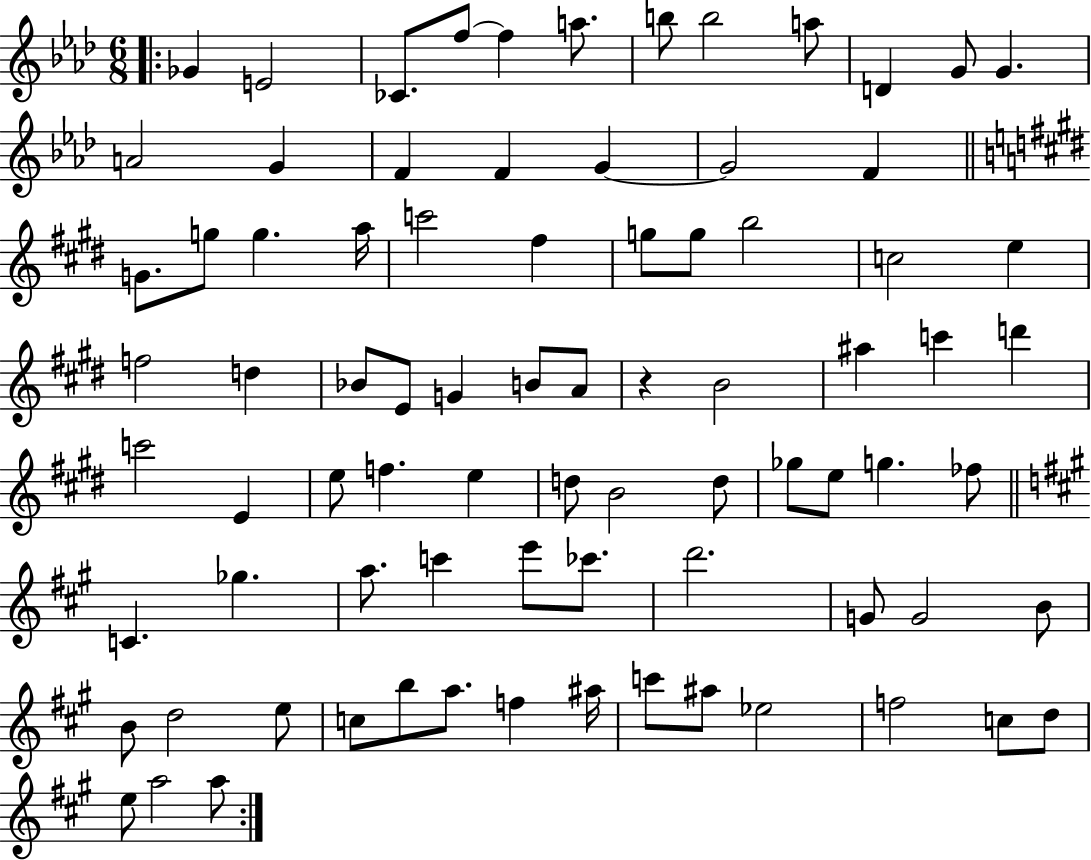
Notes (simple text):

Gb4/q E4/h Cb4/e. F5/e F5/q A5/e. B5/e B5/h A5/e D4/q G4/e G4/q. A4/h G4/q F4/q F4/q G4/q G4/h F4/q G4/e. G5/e G5/q. A5/s C6/h F#5/q G5/e G5/e B5/h C5/h E5/q F5/h D5/q Bb4/e E4/e G4/q B4/e A4/e R/q B4/h A#5/q C6/q D6/q C6/h E4/q E5/e F5/q. E5/q D5/e B4/h D5/e Gb5/e E5/e G5/q. Fb5/e C4/q. Gb5/q. A5/e. C6/q E6/e Cb6/e. D6/h. G4/e G4/h B4/e B4/e D5/h E5/e C5/e B5/e A5/e. F5/q A#5/s C6/e A#5/e Eb5/h F5/h C5/e D5/e E5/e A5/h A5/e